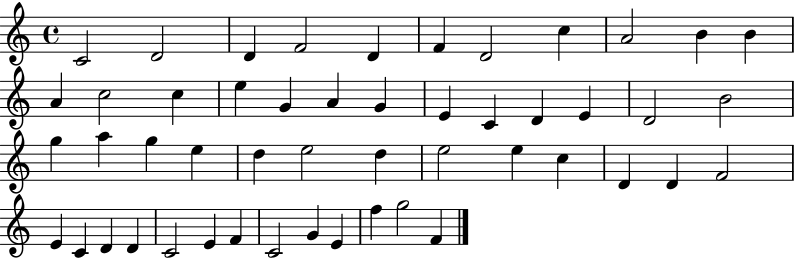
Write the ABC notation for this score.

X:1
T:
M:C
L:1/8
K:C
C4 D4 | D2 F4 D2 | F2 D4 c2 | A4 B2 B2 |
A2 c4 c2 | e2 G2 A2 G2 | E2 C2 D2 E2 | D4 B4 |
g2 a2 g2 e2 | d2 e4 d2 | e4 e2 c2 | D2 D2 F4 |
E2 C2 D2 D2 | C4 E2 F2 | C4 G2 E2 | f2 g4 F2 |]